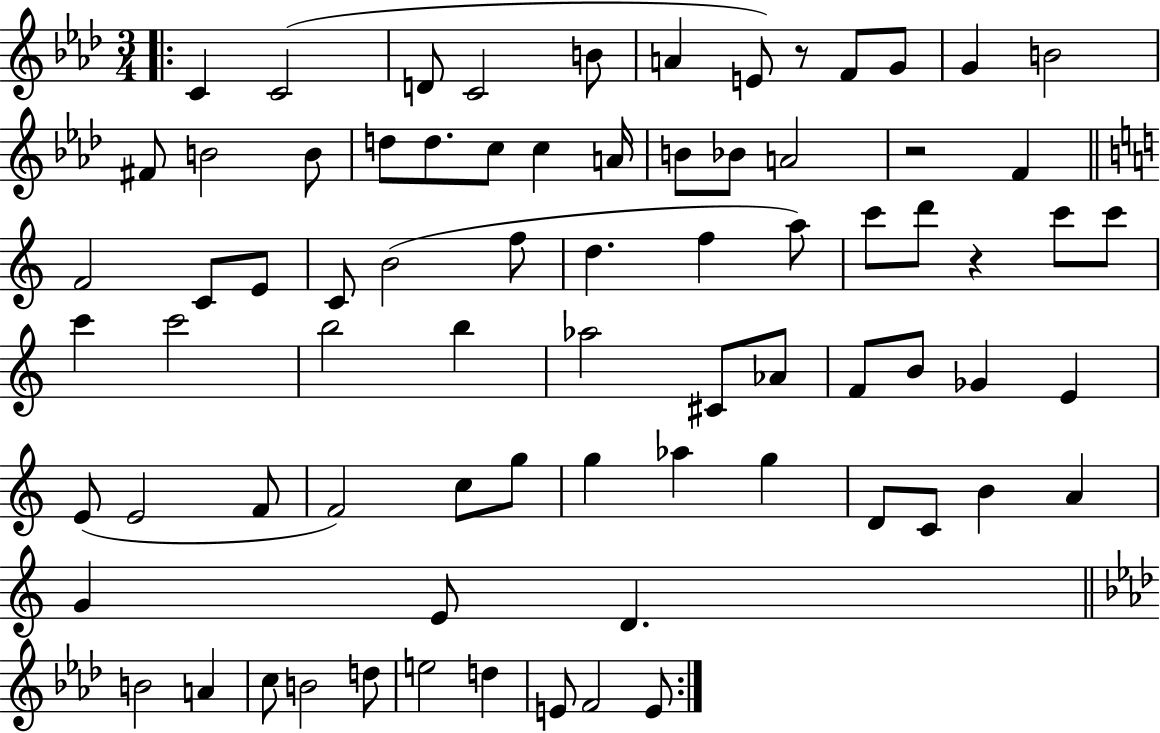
C4/q C4/h D4/e C4/h B4/e A4/q E4/e R/e F4/e G4/e G4/q B4/h F#4/e B4/h B4/e D5/e D5/e. C5/e C5/q A4/s B4/e Bb4/e A4/h R/h F4/q F4/h C4/e E4/e C4/e B4/h F5/e D5/q. F5/q A5/e C6/e D6/e R/q C6/e C6/e C6/q C6/h B5/h B5/q Ab5/h C#4/e Ab4/e F4/e B4/e Gb4/q E4/q E4/e E4/h F4/e F4/h C5/e G5/e G5/q Ab5/q G5/q D4/e C4/e B4/q A4/q G4/q E4/e D4/q. B4/h A4/q C5/e B4/h D5/e E5/h D5/q E4/e F4/h E4/e